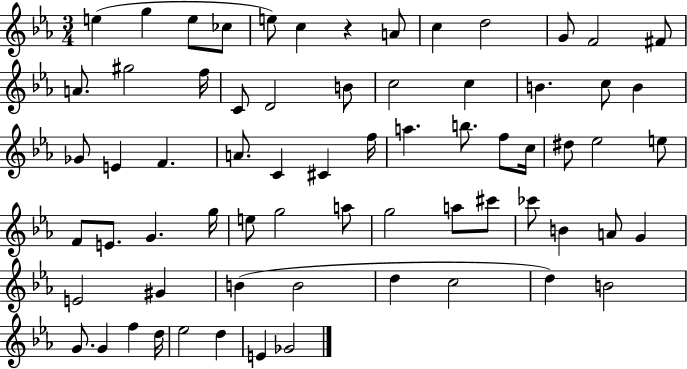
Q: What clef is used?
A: treble